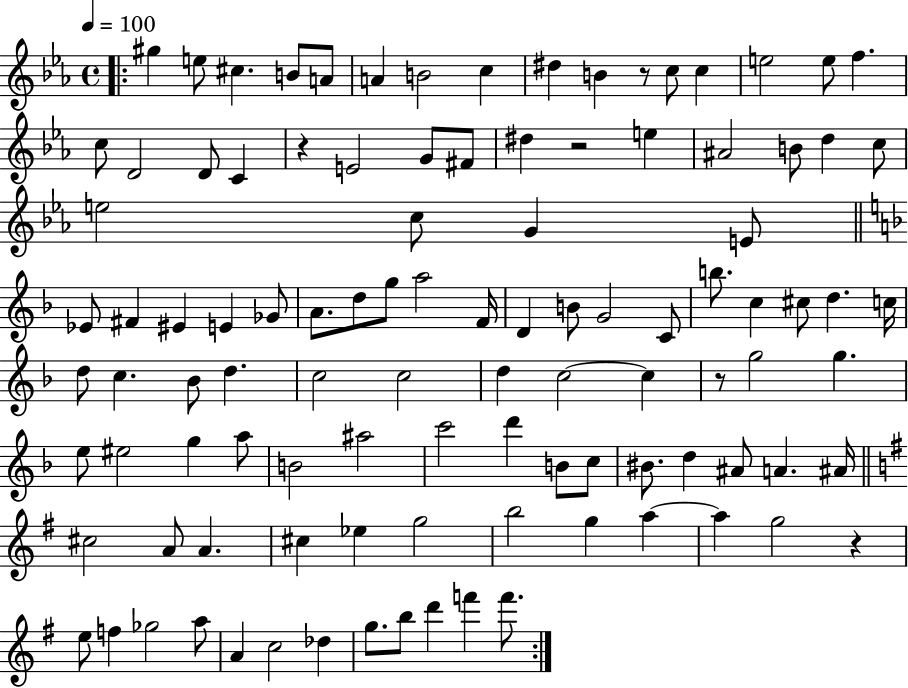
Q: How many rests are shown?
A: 5